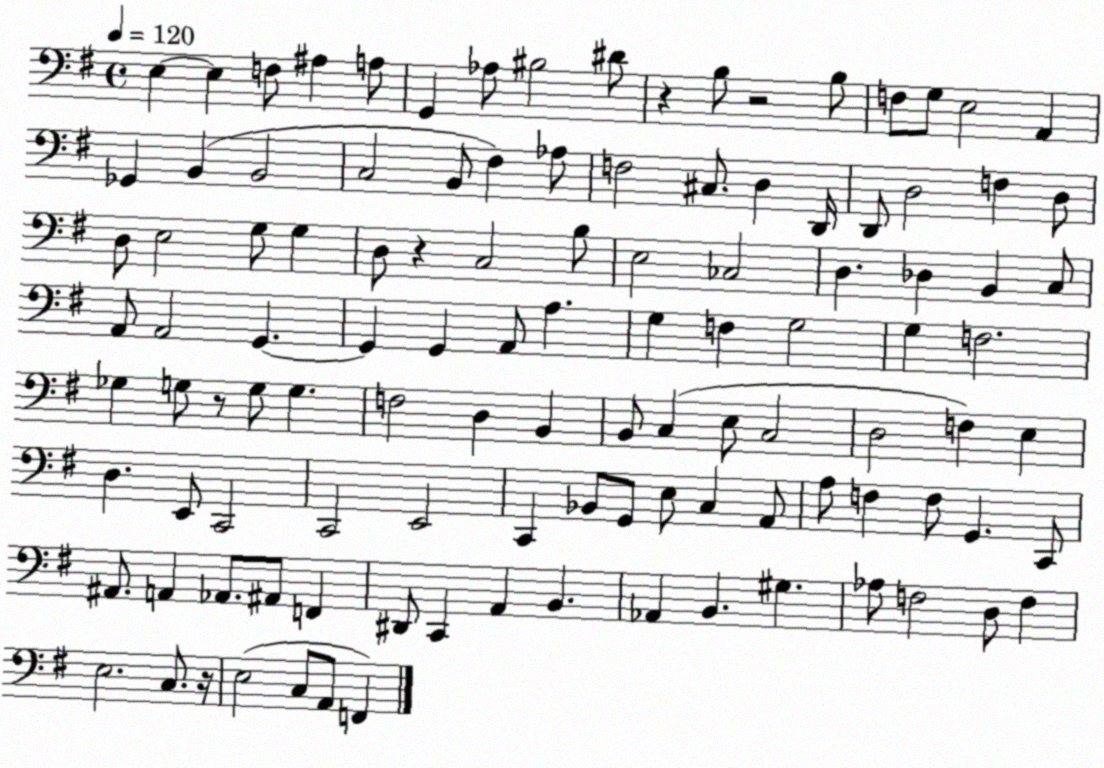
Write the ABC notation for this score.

X:1
T:
M:C
L:1/8
Q:1/4=120
K:G clef=bass
E,2- E,2 =F, ^A,2 =A, | G,,2 _A, ^B,4 ^D | z2 B, z4 B, | =F, G, E,4 A,,2 |
_G,,2 (B,,2 B,,4 | C,4 B,, F,2) _A, | =F,4 ^C,3/2 D,2 D,,/2 | D,, D,4 =F,2 D, |
D, E,4 G, G,2 | D, z2 C,4 B, | E,4 _C,4 | D,3 _D,2 B,,2 C, |
A,, A,,4 G,,3- | G,,2 G,,2 A,, A,3 | G,2 =F,2 G,4 | G,2 =F,6 |
_G,2 =G, z =G, =G,3 | =F,4 D,2 B,,2 | B,, (C,2 E, C,4 | D,4 =F,2) E,2 |
D,3 E,, C,,4 | C,,4 E,,4 | C,,2 _B,, G,, E, C,2 A,, | A, =F,2 =F, G,,3 C,, |
^A,,3/2 =A,,2 _A,,3/2 ^A,, =F,,2 | ^D,, C,,2 A,,2 B,,3 | _A,,2 B,,3 ^G,3 | _A, =F,4 D, =F,2 |
E,6 C,3/2 z/2 | (E,4 C, A,, =F,,2) |]